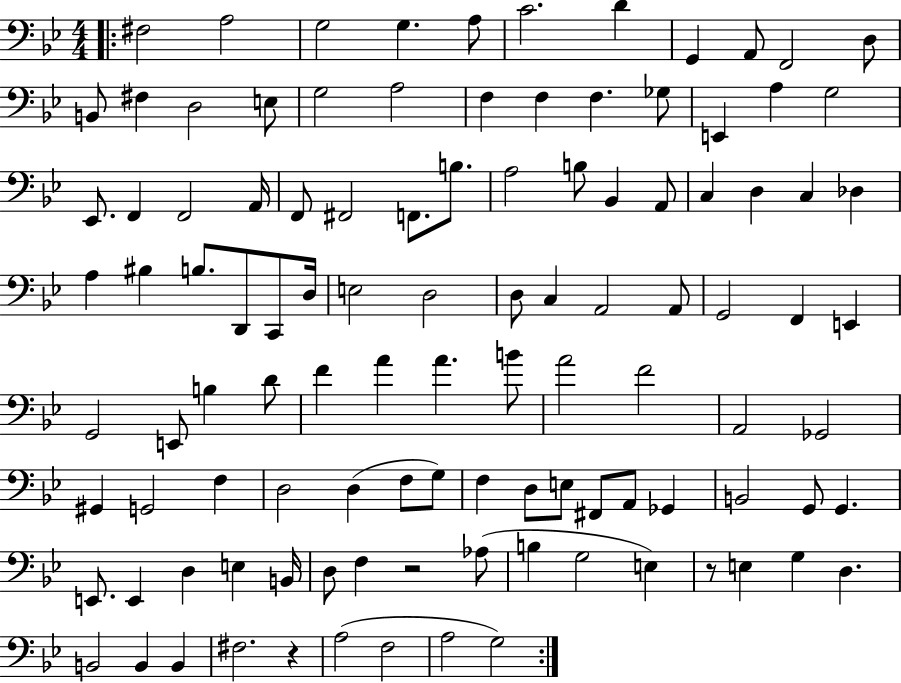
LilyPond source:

{
  \clef bass
  \numericTimeSignature
  \time 4/4
  \key bes \major
  \repeat volta 2 { \bar ".|:" fis2 a2 | g2 g4. a8 | c'2. d'4 | g,4 a,8 f,2 d8 | \break b,8 fis4 d2 e8 | g2 a2 | f4 f4 f4. ges8 | e,4 a4 g2 | \break ees,8. f,4 f,2 a,16 | f,8 fis,2 f,8. b8. | a2 b8 bes,4 a,8 | c4 d4 c4 des4 | \break a4 bis4 b8. d,8 c,8 d16 | e2 d2 | d8 c4 a,2 a,8 | g,2 f,4 e,4 | \break g,2 e,8 b4 d'8 | f'4 a'4 a'4. b'8 | a'2 f'2 | a,2 ges,2 | \break gis,4 g,2 f4 | d2 d4( f8 g8) | f4 d8 e8 fis,8 a,8 ges,4 | b,2 g,8 g,4. | \break e,8. e,4 d4 e4 b,16 | d8 f4 r2 aes8( | b4 g2 e4) | r8 e4 g4 d4. | \break b,2 b,4 b,4 | fis2. r4 | a2( f2 | a2 g2) | \break }
}